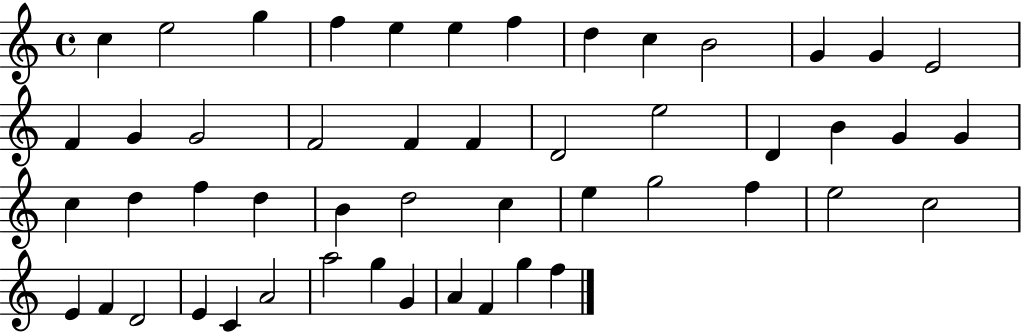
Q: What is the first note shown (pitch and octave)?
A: C5